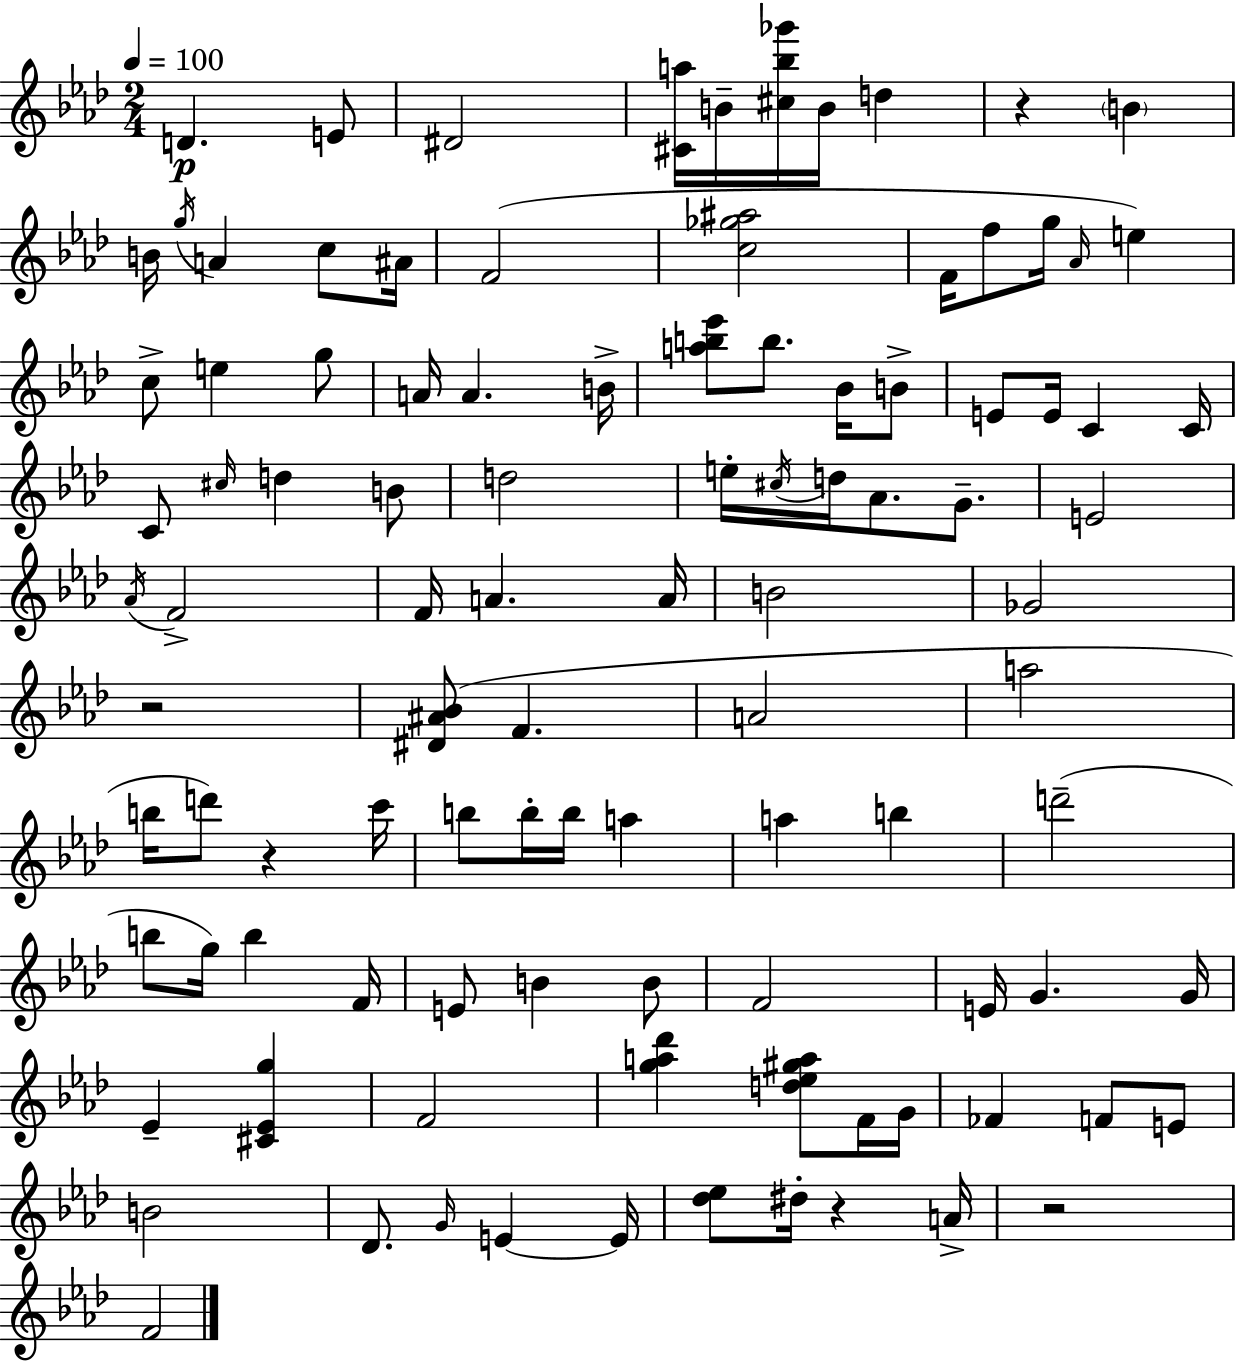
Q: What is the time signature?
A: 2/4